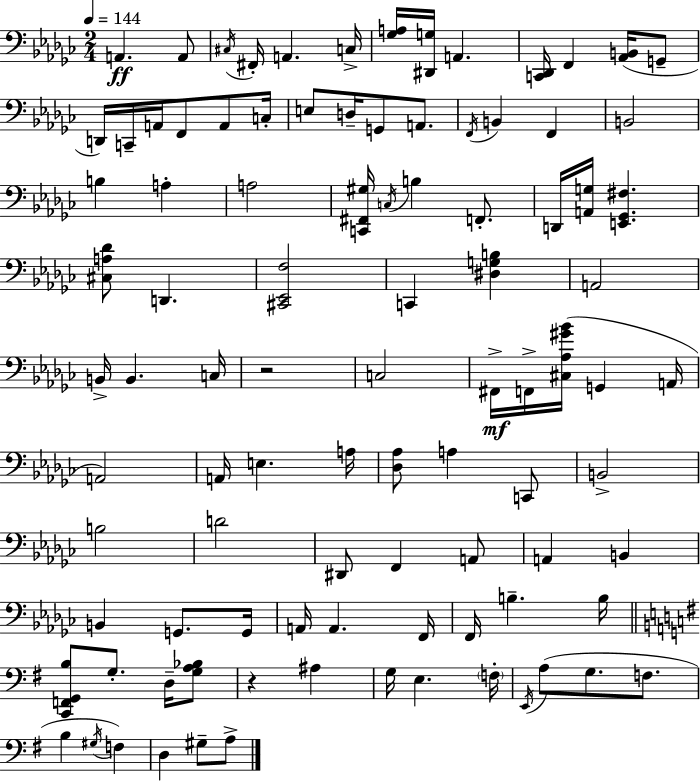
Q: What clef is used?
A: bass